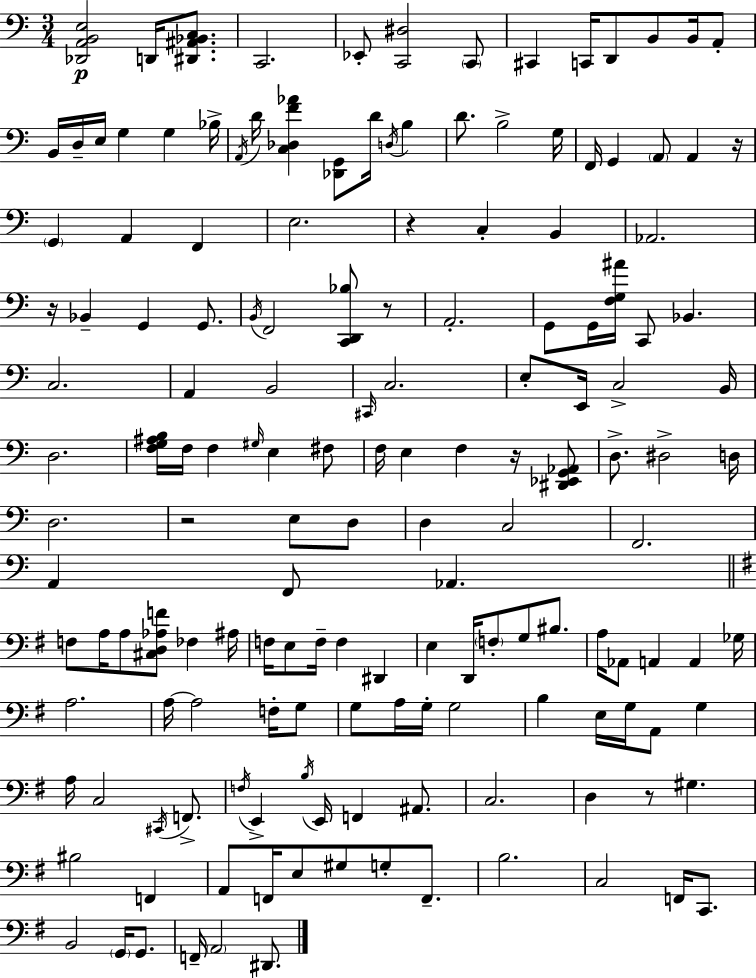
[Db2,A2,B2,E3]/h D2/s [D#2,A#2,Bb2,C3]/e. C2/h. Eb2/e [C2,D#3]/h C2/e C#2/q C2/s D2/e B2/e B2/s A2/e B2/s D3/s E3/s G3/q G3/q Bb3/s {A2/s} D4/s [C3,Db3,F4,Ab4]/q [Db2,G2]/e D4/s {D3/s} B3/q D4/e. B3/h G3/s F2/s G2/q A2/e A2/q R/s G2/q A2/q F2/q E3/h. R/q C3/q B2/q Ab2/h. R/s Bb2/q G2/q G2/e. {B2/s} F2/h [C2,D2,Bb3]/e R/e A2/h. G2/e G2/s [F3,G3,A#4]/s C2/e Bb2/q. C3/h. A2/q B2/h {C#2/s} C3/h. E3/e E2/s C3/h B2/s D3/h. [F3,G3,A#3,B3]/s F3/s F3/q {G#3/s} E3/q F#3/e F3/s E3/q F3/q R/s [D#2,Eb2,G2,Ab2]/e D3/e. D#3/h D3/s D3/h. R/h E3/e D3/e D3/q C3/h F2/h. A2/q F2/e Ab2/q. F3/e A3/s A3/e [C#3,D3,Ab3,F4]/e Fb3/q A#3/s F3/s E3/e F3/s F3/q D#2/q E3/q D2/s F3/e G3/e B#3/e. A3/s Ab2/e A2/q A2/q Gb3/s A3/h. A3/s A3/h F3/s G3/e G3/e A3/s G3/s G3/h B3/q E3/s G3/s A2/e G3/q A3/s C3/h {C#2/s} F2/e. {F3/s} E2/q {B3/s} E2/s F2/q A#2/e. C3/h. D3/q R/e G#3/q. B#3/h F2/q A2/e F2/s E3/e G#3/e G3/e F2/e. B3/h. C3/h F2/s C2/e. B2/h G2/s G2/e. F2/s A2/h D#2/e.